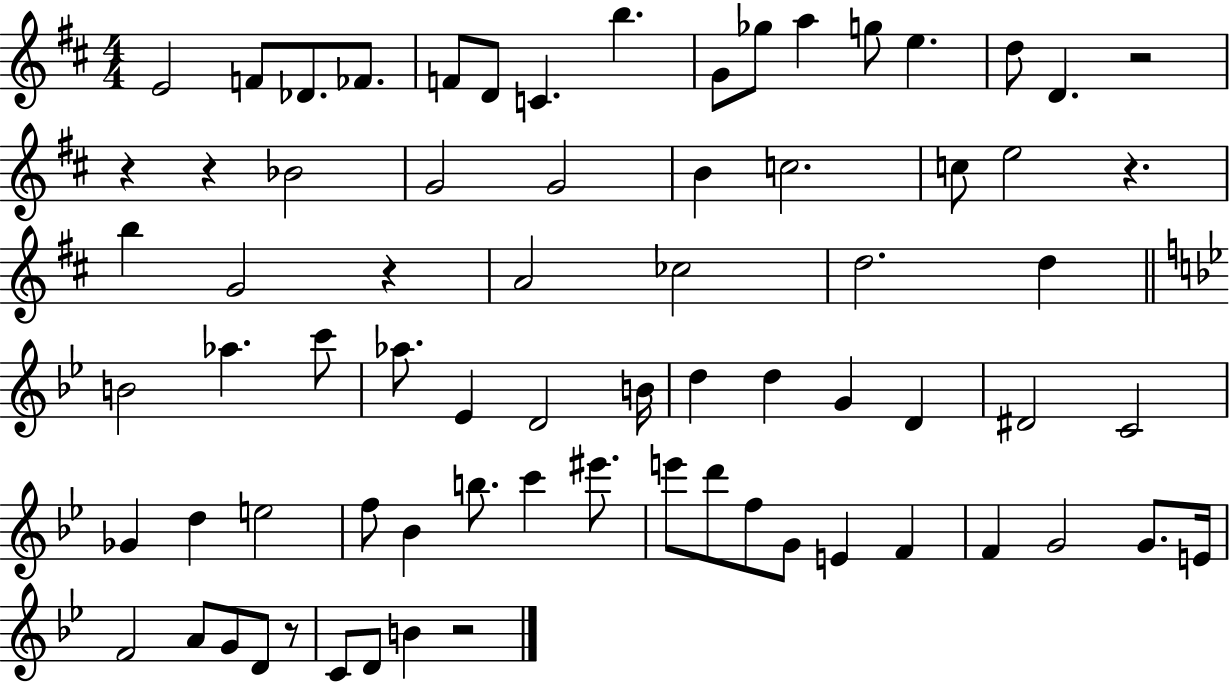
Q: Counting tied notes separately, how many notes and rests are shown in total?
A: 73